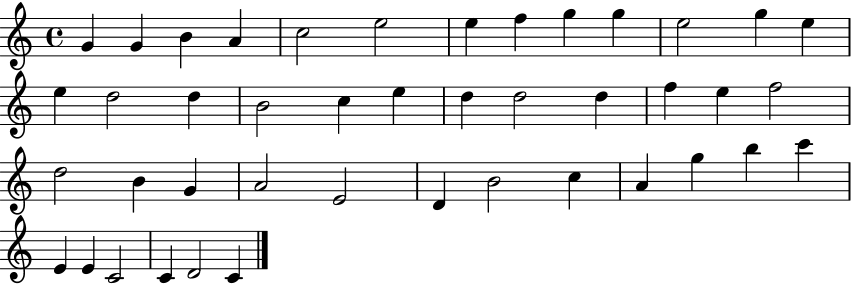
G4/q G4/q B4/q A4/q C5/h E5/h E5/q F5/q G5/q G5/q E5/h G5/q E5/q E5/q D5/h D5/q B4/h C5/q E5/q D5/q D5/h D5/q F5/q E5/q F5/h D5/h B4/q G4/q A4/h E4/h D4/q B4/h C5/q A4/q G5/q B5/q C6/q E4/q E4/q C4/h C4/q D4/h C4/q